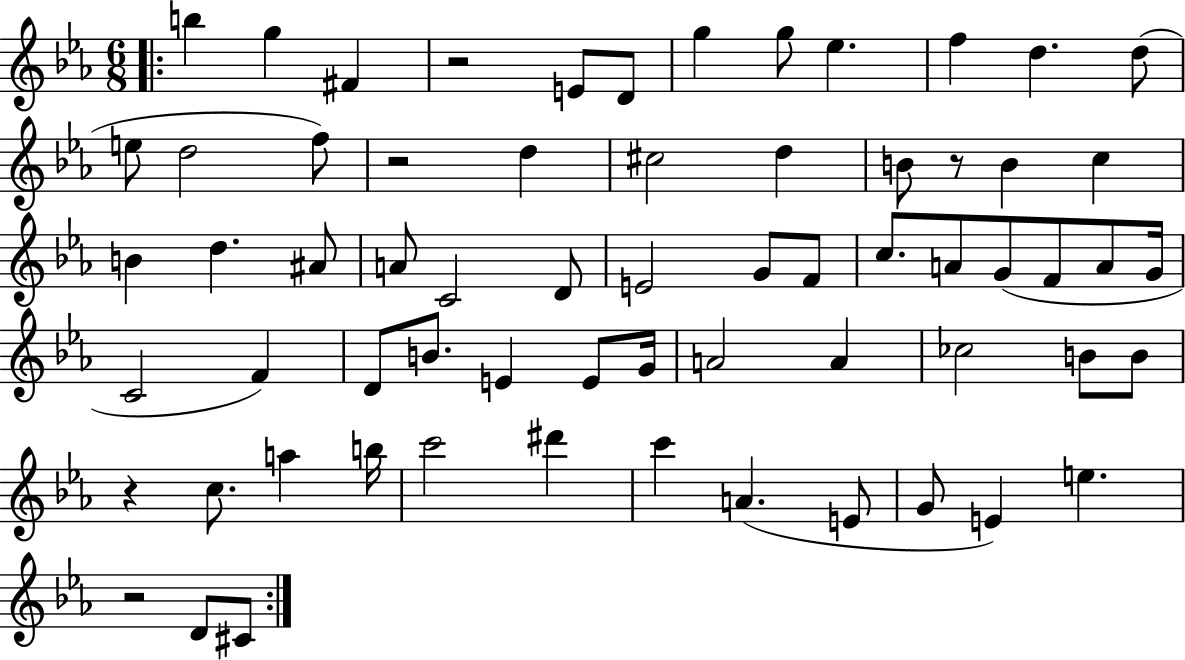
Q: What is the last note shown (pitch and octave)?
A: C#4